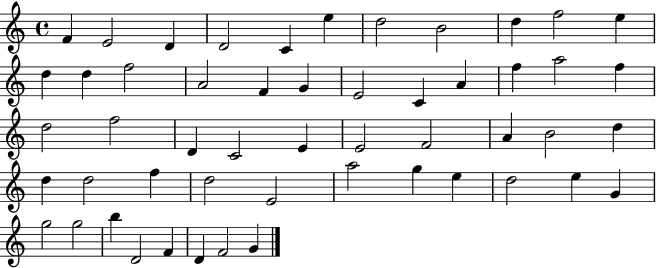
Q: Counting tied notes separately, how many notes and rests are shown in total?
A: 52